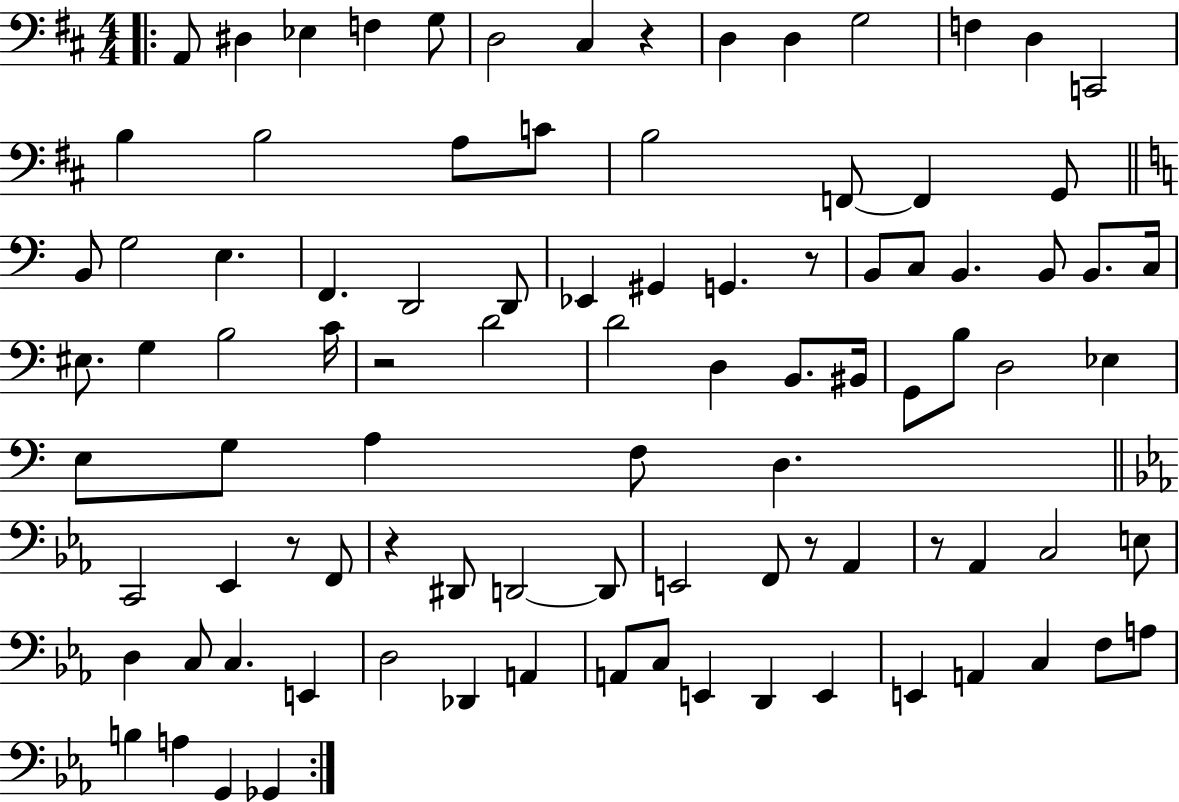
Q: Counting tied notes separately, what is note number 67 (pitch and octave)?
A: D3